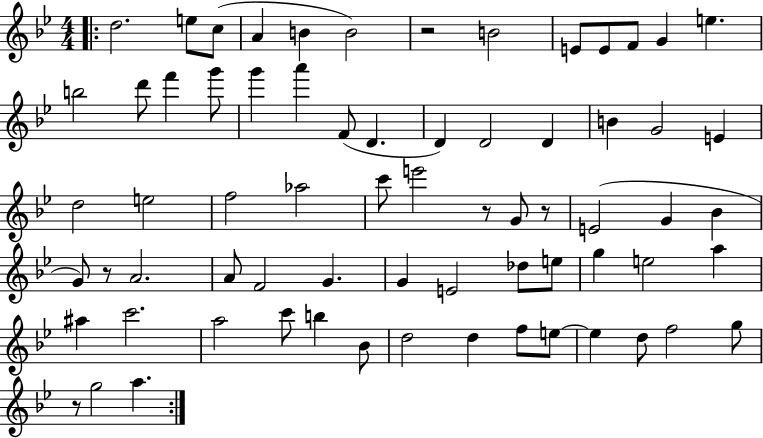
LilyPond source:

{
  \clef treble
  \numericTimeSignature
  \time 4/4
  \key bes \major
  \repeat volta 2 { \bar ".|:" d''2. e''8 c''8( | a'4 b'4 b'2) | r2 b'2 | e'8 e'8 f'8 g'4 e''4. | \break b''2 d'''8 f'''4 g'''8 | g'''4 a'''4 f'8( d'4. | d'4) d'2 d'4 | b'4 g'2 e'4 | \break d''2 e''2 | f''2 aes''2 | c'''8 e'''2 r8 g'8 r8 | e'2( g'4 bes'4 | \break g'8) r8 a'2. | a'8 f'2 g'4. | g'4 e'2 des''8 e''8 | g''4 e''2 a''4 | \break ais''4 c'''2. | a''2 c'''8 b''4 bes'8 | d''2 d''4 f''8 e''8~ | e''4 d''8 f''2 g''8 | \break r8 g''2 a''4. | }
}